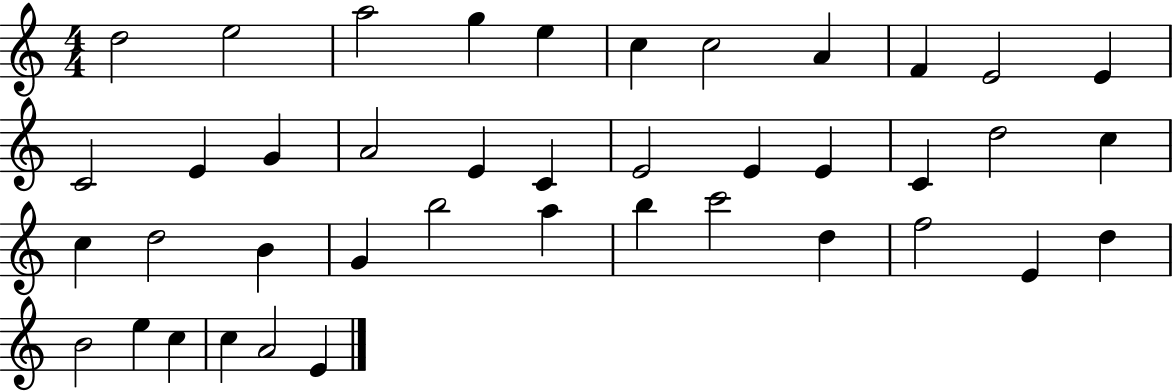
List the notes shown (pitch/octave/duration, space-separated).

D5/h E5/h A5/h G5/q E5/q C5/q C5/h A4/q F4/q E4/h E4/q C4/h E4/q G4/q A4/h E4/q C4/q E4/h E4/q E4/q C4/q D5/h C5/q C5/q D5/h B4/q G4/q B5/h A5/q B5/q C6/h D5/q F5/h E4/q D5/q B4/h E5/q C5/q C5/q A4/h E4/q